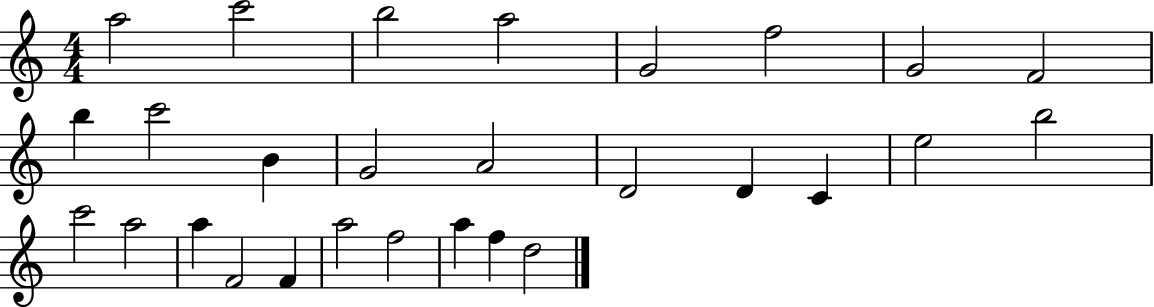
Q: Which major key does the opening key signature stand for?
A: C major